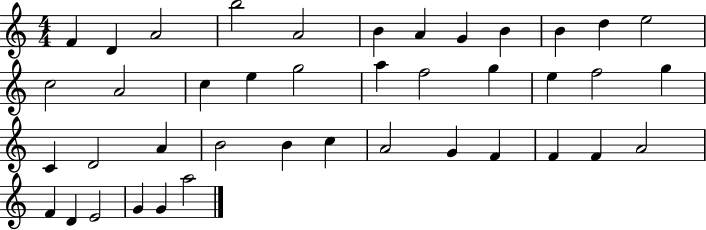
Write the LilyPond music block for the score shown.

{
  \clef treble
  \numericTimeSignature
  \time 4/4
  \key c \major
  f'4 d'4 a'2 | b''2 a'2 | b'4 a'4 g'4 b'4 | b'4 d''4 e''2 | \break c''2 a'2 | c''4 e''4 g''2 | a''4 f''2 g''4 | e''4 f''2 g''4 | \break c'4 d'2 a'4 | b'2 b'4 c''4 | a'2 g'4 f'4 | f'4 f'4 a'2 | \break f'4 d'4 e'2 | g'4 g'4 a''2 | \bar "|."
}